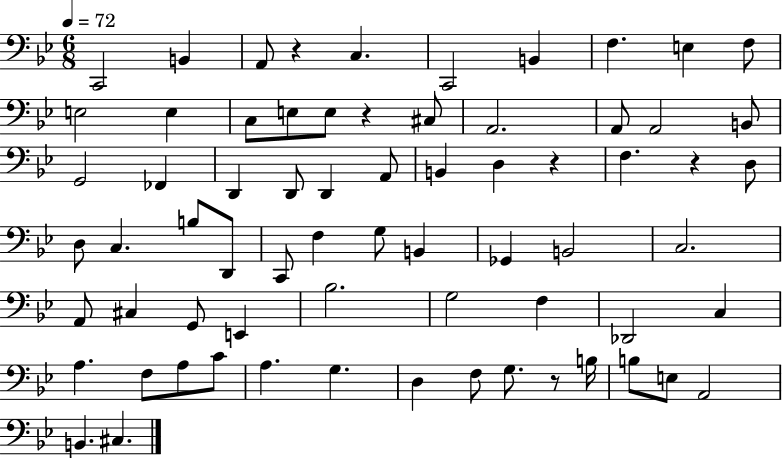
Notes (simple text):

C2/h B2/q A2/e R/q C3/q. C2/h B2/q F3/q. E3/q F3/e E3/h E3/q C3/e E3/e E3/e R/q C#3/e A2/h. A2/e A2/h B2/e G2/h Fb2/q D2/q D2/e D2/q A2/e B2/q D3/q R/q F3/q. R/q D3/e D3/e C3/q. B3/e D2/e C2/e F3/q G3/e B2/q Gb2/q B2/h C3/h. A2/e C#3/q G2/e E2/q Bb3/h. G3/h F3/q Db2/h C3/q A3/q. F3/e A3/e C4/e A3/q. G3/q. D3/q F3/e G3/e. R/e B3/s B3/e E3/e A2/h B2/q. C#3/q.